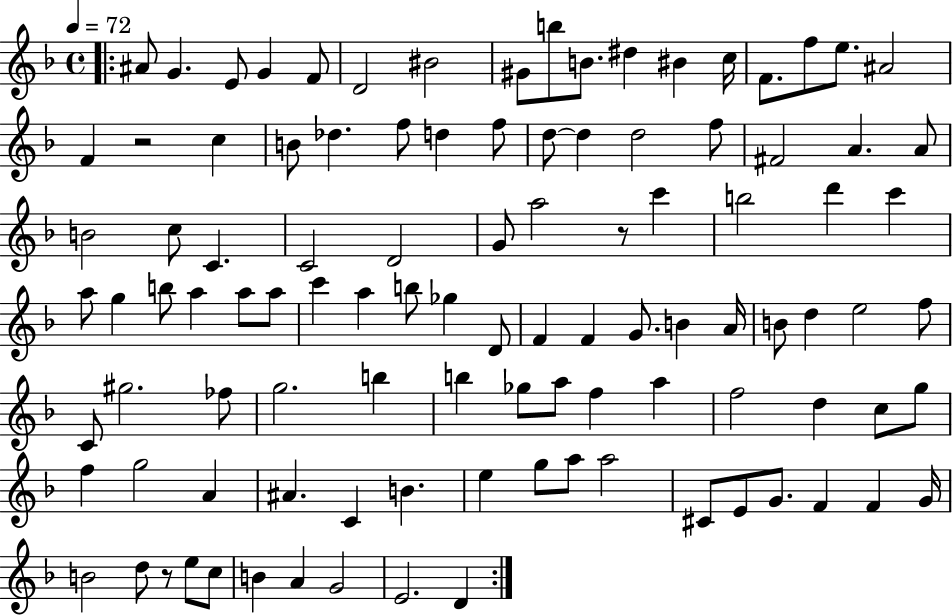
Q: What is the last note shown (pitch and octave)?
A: D4